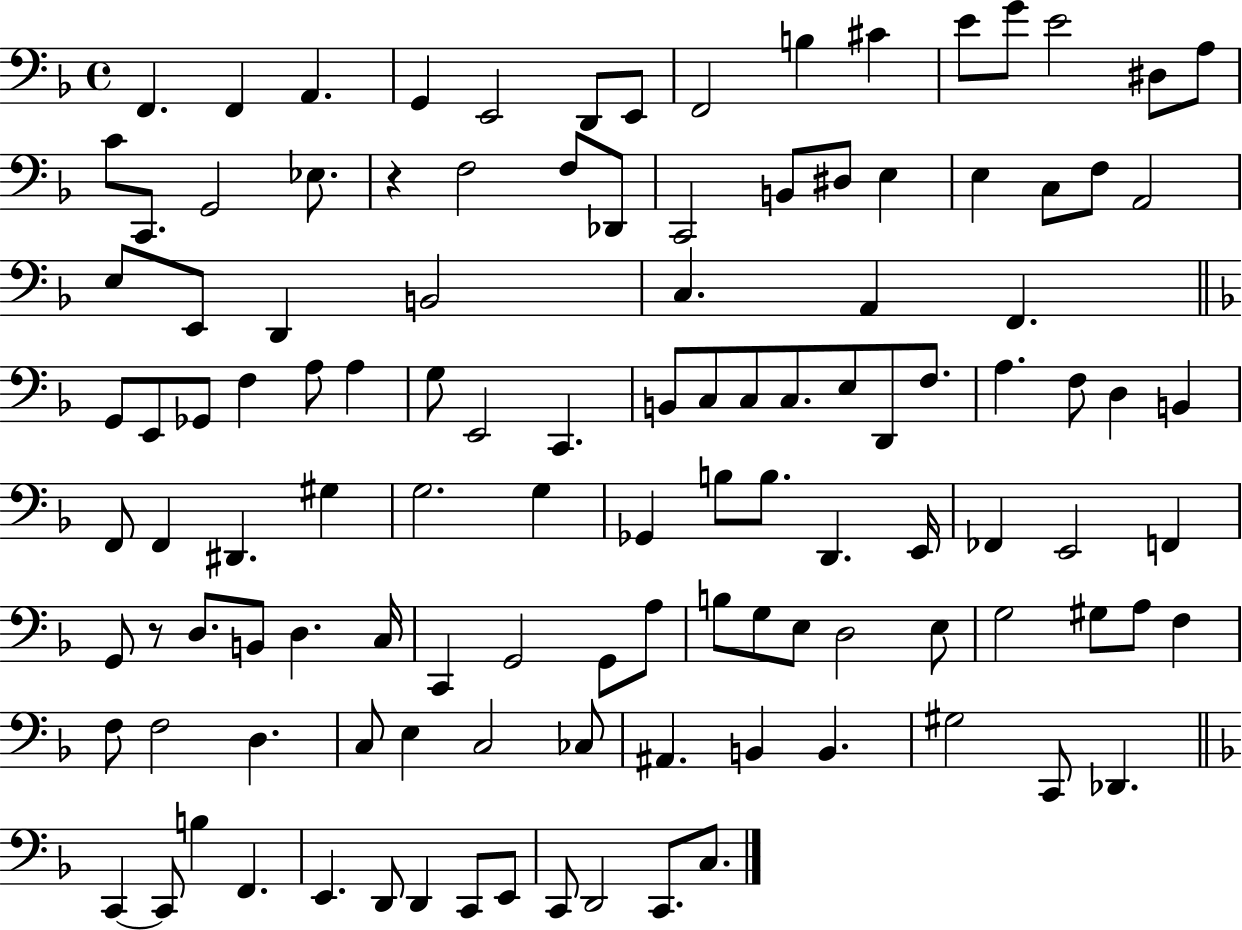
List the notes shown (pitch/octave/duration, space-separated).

F2/q. F2/q A2/q. G2/q E2/h D2/e E2/e F2/h B3/q C#4/q E4/e G4/e E4/h D#3/e A3/e C4/e C2/e. G2/h Eb3/e. R/q F3/h F3/e Db2/e C2/h B2/e D#3/e E3/q E3/q C3/e F3/e A2/h E3/e E2/e D2/q B2/h C3/q. A2/q F2/q. G2/e E2/e Gb2/e F3/q A3/e A3/q G3/e E2/h C2/q. B2/e C3/e C3/e C3/e. E3/e D2/e F3/e. A3/q. F3/e D3/q B2/q F2/e F2/q D#2/q. G#3/q G3/h. G3/q Gb2/q B3/e B3/e. D2/q. E2/s Fb2/q E2/h F2/q G2/e R/e D3/e. B2/e D3/q. C3/s C2/q G2/h G2/e A3/e B3/e G3/e E3/e D3/h E3/e G3/h G#3/e A3/e F3/q F3/e F3/h D3/q. C3/e E3/q C3/h Cb3/e A#2/q. B2/q B2/q. G#3/h C2/e Db2/q. C2/q C2/e B3/q F2/q. E2/q. D2/e D2/q C2/e E2/e C2/e D2/h C2/e. C3/e.